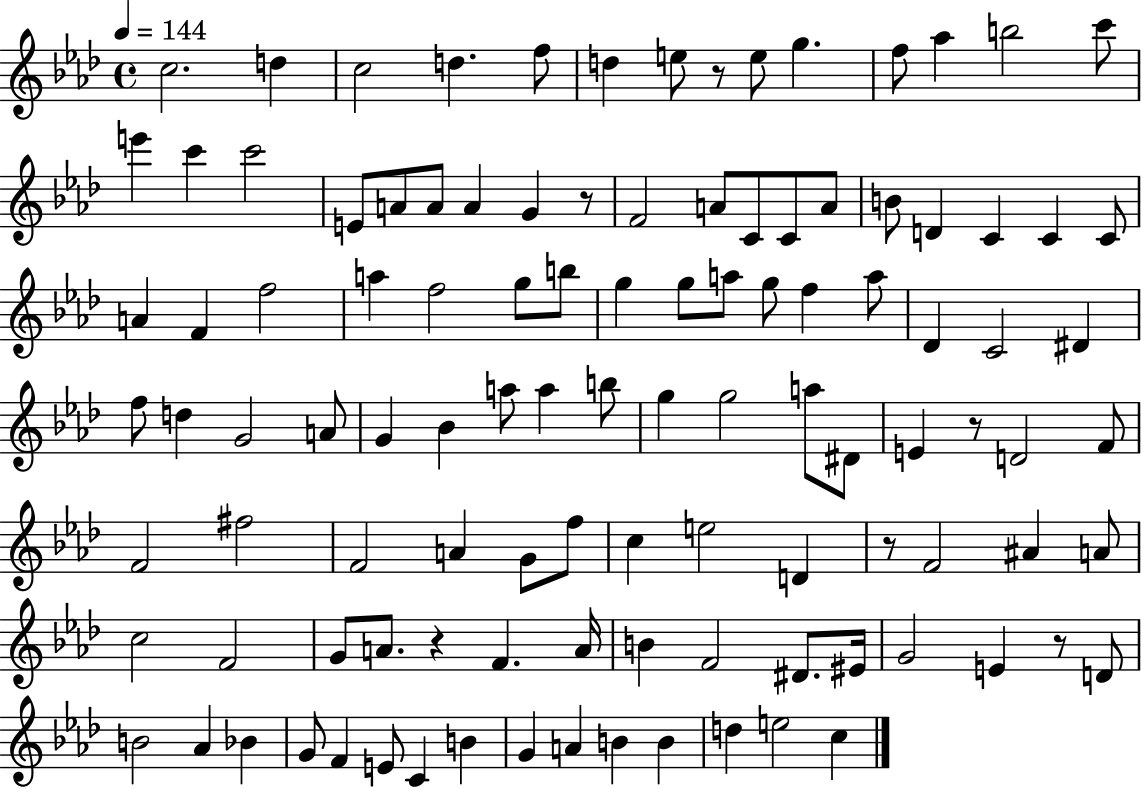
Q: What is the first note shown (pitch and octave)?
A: C5